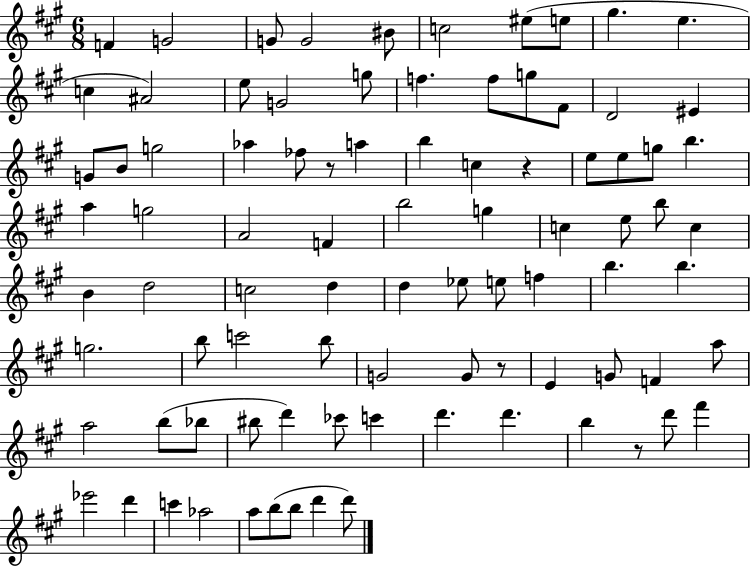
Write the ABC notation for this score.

X:1
T:
M:6/8
L:1/8
K:A
=F2 =G4 | =G =G4 ^B | =c4 (^e =e | g3 e3 |
=c2 ^A4) | e =G4 =g | =f3 =f =g ^F | D4 ^E2 |
=G B =g4 | _a2 _f z =a2 | b2 =c2 z2 | e e =g b3 |
a2 =g4 | A4 =F2 | b4 =g2 | =c2 e b =c2 |
B2 d4 | =c4 d2 | d2 _e =e =f2 | b3 b3 |
=g6 | b =c'4 b | =G4 =G z | E2 =G =F2 a |
a4 (b _b | ^b d'2) _c' =c'2 | d'3 d'3 | b2 z d' f'2 |
_e'4 d'2 | =c'2 _a4 | a (b b d'2 d') |]